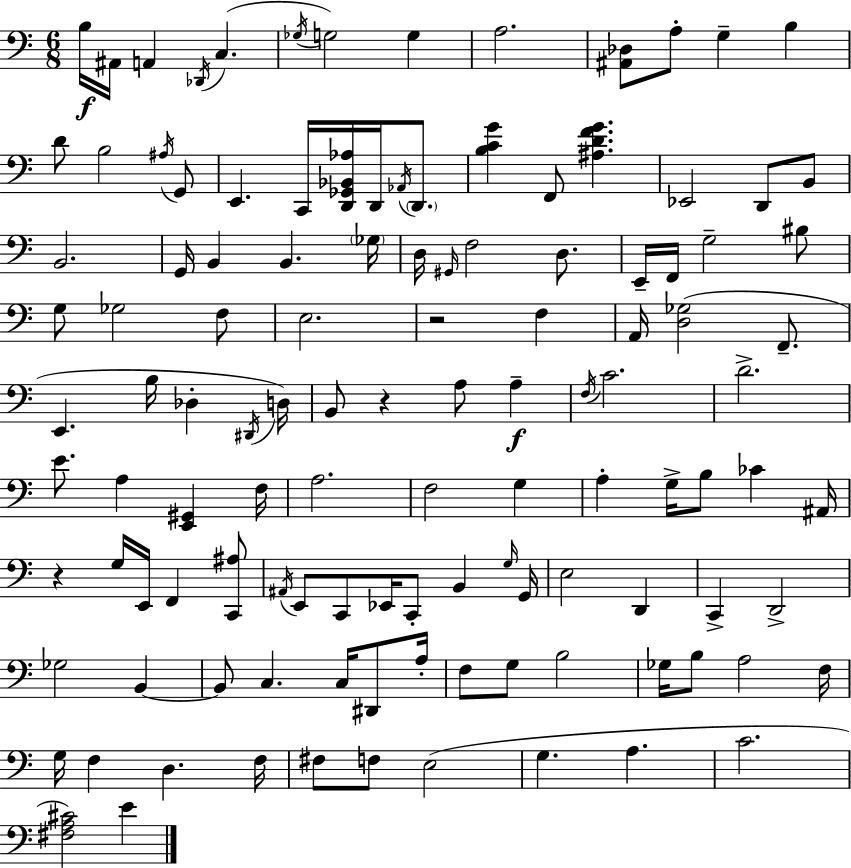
{
  \clef bass
  \numericTimeSignature
  \time 6/8
  \key c \major
  b16\f ais,16 a,4 \acciaccatura { des,16 } c4.( | \acciaccatura { ges16 } g2) g4 | a2. | <ais, des>8 a8-. g4-- b4 | \break d'8 b2 \acciaccatura { ais16 } g,8 | e,4. c,16 <d, ges, bes, aes>16 d,16 \acciaccatura { aes,16 } \parenthesize d,8. | <b c' g'>4 f,8 <ais d' f' g'>4. | ees,2 d,8 b,8 | \break b,2. | g,16 b,4 b,4. \parenthesize ges16 | d16 \grace { gis,16 } f2 d8. | e,16-- f,16 g2-- bis8 | \break g8 ges2 f8 | e2. | r2 f4 | a,16 <d ges>2( f,8.-- | \break e,4. b16 des4-. \acciaccatura { dis,16 }) d16 | b,8 r4 a8 a4--\f | \acciaccatura { f16 } c'2. | d'2.-> | \break e'8. a4 <e, gis,>4 f16 | a2. | f2 g4 | a4-. g16-> b8 ces'4 ais,16 | \break r4 g16 e,16 f,4 <c, ais>8 | \acciaccatura { ais,16 } e,8 c,8 ees,16 c,8-. b,4 \grace { g16 } g,16 | e2 d,4 | c,4-> d,2-> | \break ges2 b,4~ | b,8 c4. c16 dis,8 a16-. | f8 g8 b2 | ges16 b8 a2 f16 | \break g16 f4 d4. f16 | fis8 f8 e2( | g4. a4. | c'2. | \break <fis a cis'>2) e'4 | \bar "|."
}